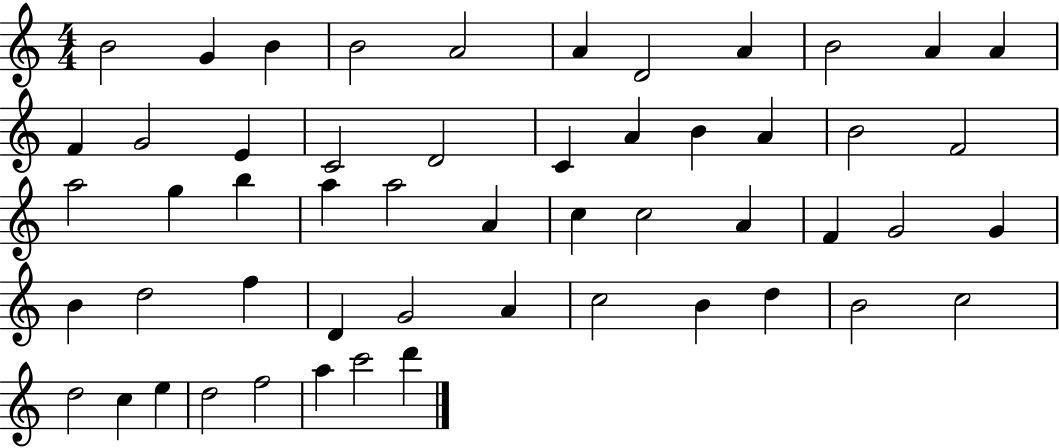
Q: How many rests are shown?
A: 0